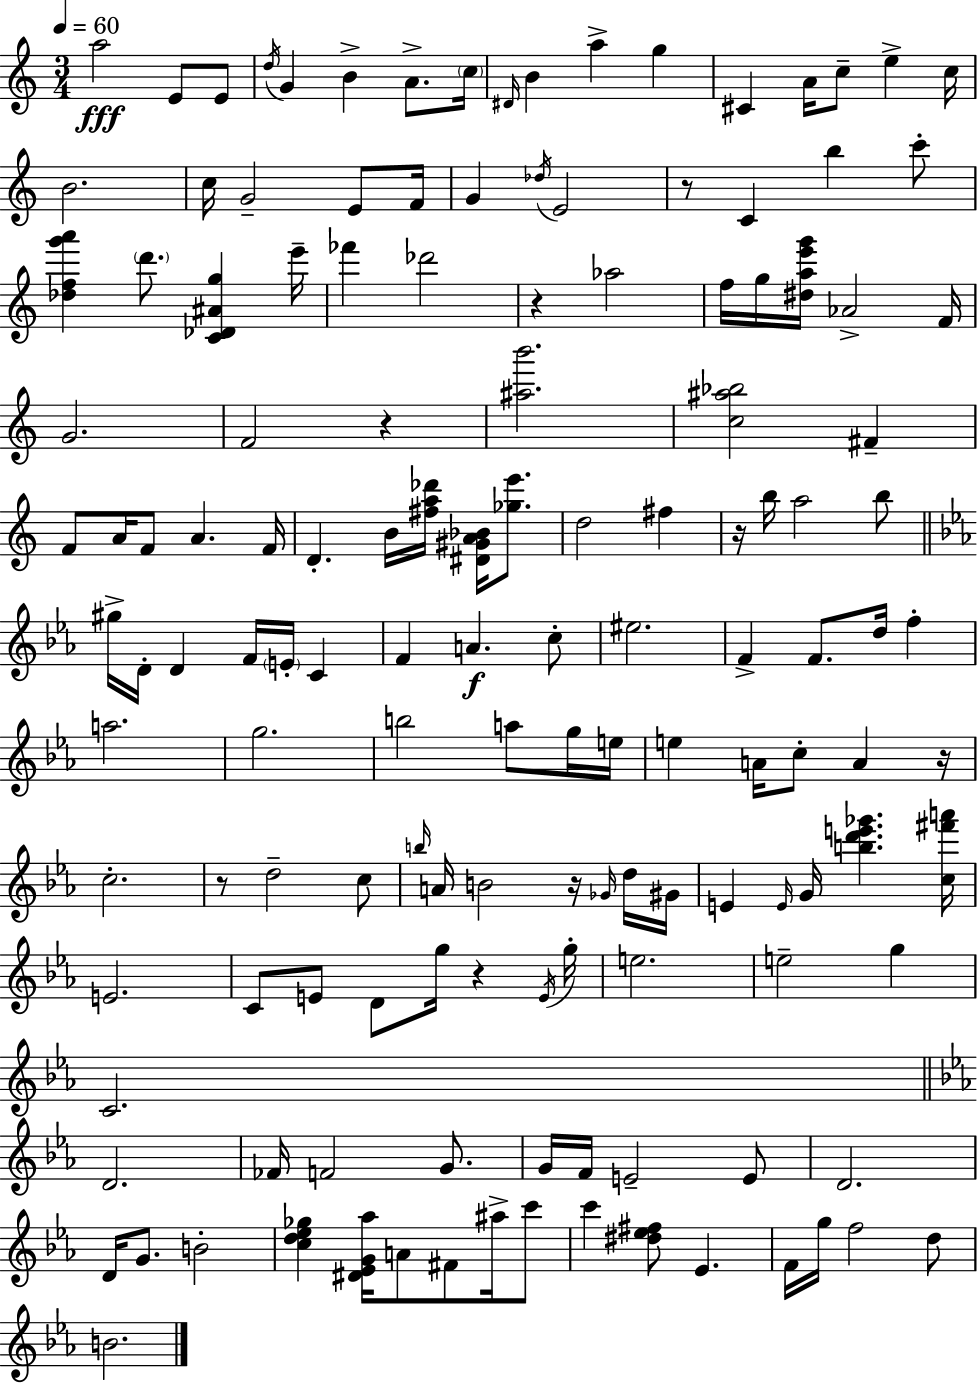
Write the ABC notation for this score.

X:1
T:
M:3/4
L:1/8
Q:1/4=60
K:Am
!fff!a4 E E | {/d/2} G2 !accent!B2 !accent!A3/2 c/2 | {^D/2} B2 !accent!a2 g2 | ^C2 A/2 !tenuto!=c !accent!e2 =c/2 |
B6 | c/2 !tenuto!G4 E F/2 | G2 {/_d/2} E4 | z C2 b2 .c' |
[_dfg'a']2 =d'3/2 [C_D^Ag]2 !tenuto!e'/2 | _f'2 _d'4 | z2 _a4 | f/2 g/2 [^dae'g']/2 !accent!_A4 F/2 |
G6 | F4 z2 | [^ab']6 | [c^a_b]4 !tenuto!^F2 |
F A/2 F A3 F/2 | .D3 B/2 [^fa_d']/2 [^D^GA_B]/2 [_ge']3/2 | d4 ^f2 | z/2 b/2 a4 b ||
K:Eb
!accent!^g/2 .D/2 D2 F/2 .=E/2 C2 | F2 !f!=A3 .c | ^e6 | !accent!F2 F3/2 d/2 .f2 |
=a6 | g6 | =b4 =a g/2 =e/2 | =e2 =A/2 .c =A2 z/2 |
.c6 | z !tenuto!d4 c | {=b/2} =A/2 =B4 z/2 {_G/2} d/2 ^G/2 | =E2 {=E/2} G/2 [=bd'=e'_g']3 [c^f'=a']/2 |
=E6 | C =E D g/2 z2 {/=E/2} .g/2 | =e6 | !tenuto!=e4 g2 |
C6 ||
K:Cm
D6 | _F/2 =F4 G3/2 | G/2 F/2 !tenuto!=E4 =E | D6 |
D/2 G3/2 .=B4 | [cde_g]2 [^DE=Ga]/2 =A ^F !accent!^a/2 c' | c'2 [^de^f] E3 | F/2 g/2 f4 d |
=B6 |]